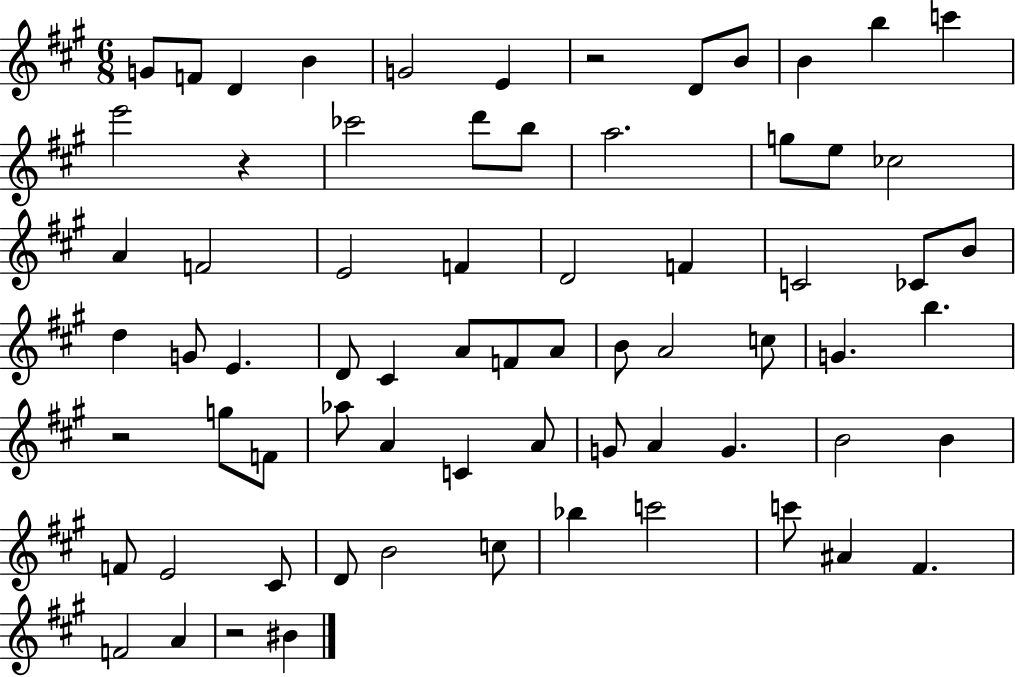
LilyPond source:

{
  \clef treble
  \numericTimeSignature
  \time 6/8
  \key a \major
  g'8 f'8 d'4 b'4 | g'2 e'4 | r2 d'8 b'8 | b'4 b''4 c'''4 | \break e'''2 r4 | ces'''2 d'''8 b''8 | a''2. | g''8 e''8 ces''2 | \break a'4 f'2 | e'2 f'4 | d'2 f'4 | c'2 ces'8 b'8 | \break d''4 g'8 e'4. | d'8 cis'4 a'8 f'8 a'8 | b'8 a'2 c''8 | g'4. b''4. | \break r2 g''8 f'8 | aes''8 a'4 c'4 a'8 | g'8 a'4 g'4. | b'2 b'4 | \break f'8 e'2 cis'8 | d'8 b'2 c''8 | bes''4 c'''2 | c'''8 ais'4 fis'4. | \break f'2 a'4 | r2 bis'4 | \bar "|."
}